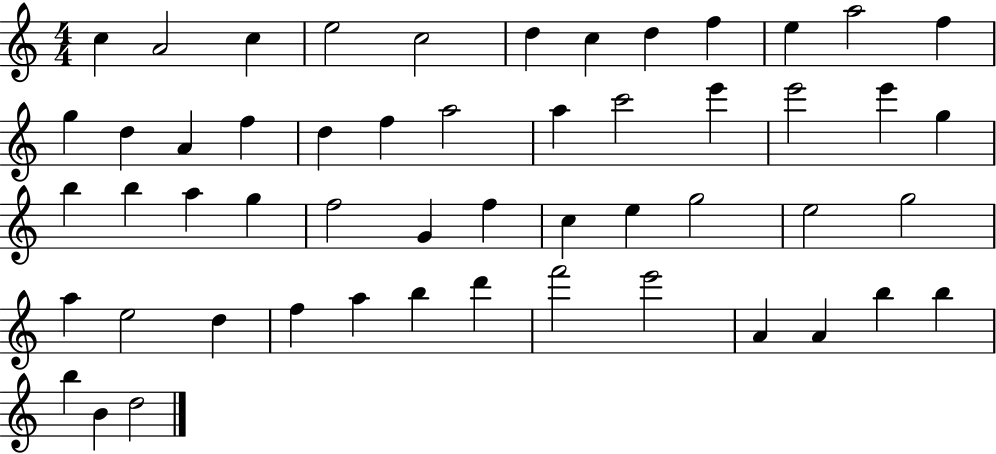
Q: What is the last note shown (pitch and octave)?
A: D5